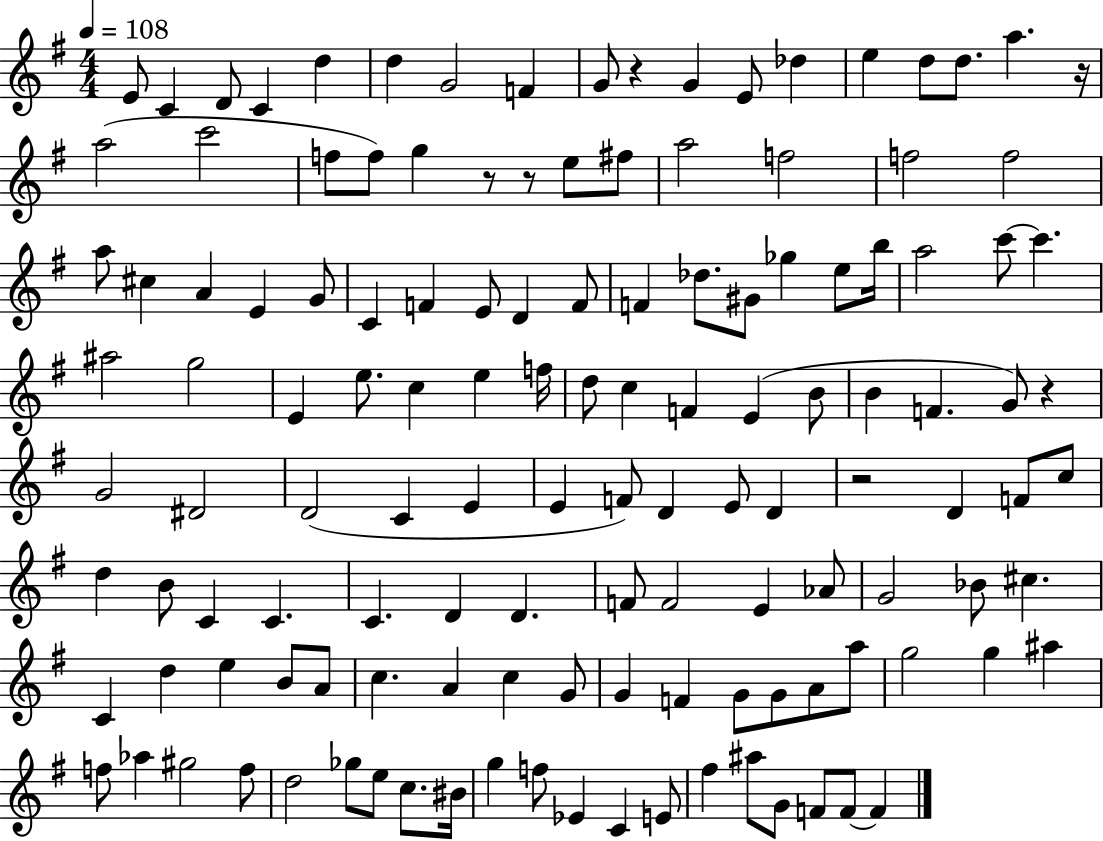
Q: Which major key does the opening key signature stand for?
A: G major